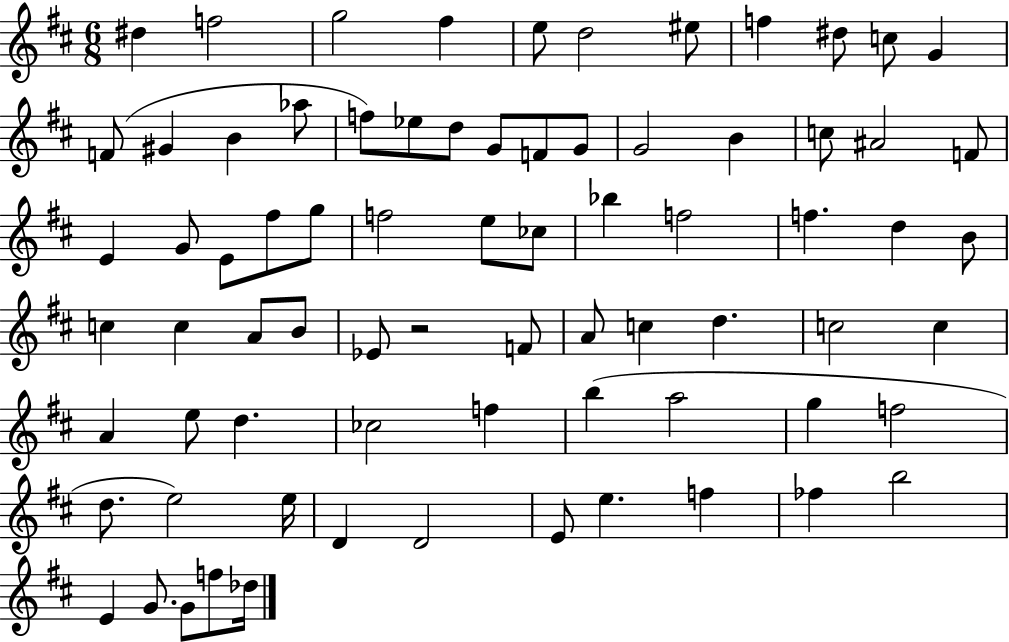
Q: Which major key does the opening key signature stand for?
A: D major